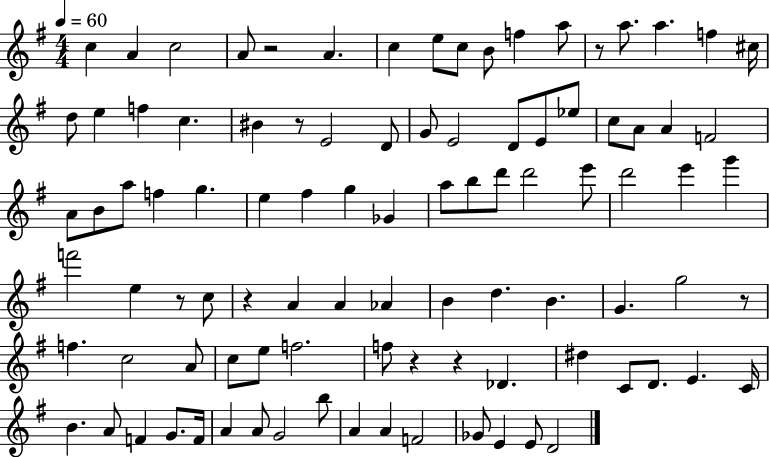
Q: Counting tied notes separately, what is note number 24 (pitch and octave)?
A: E4